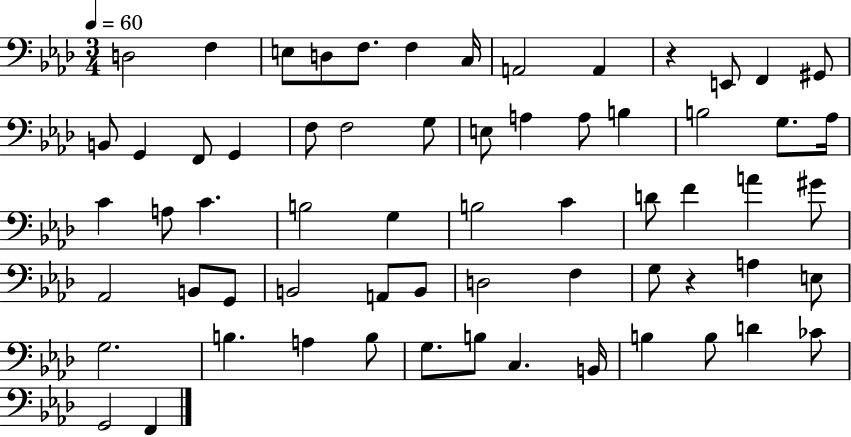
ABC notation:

X:1
T:
M:3/4
L:1/8
Q:1/4=60
K:Ab clef=bass
=D,4 F,2 | =E, =D, F,3/2 F,2 C,/2 | =A,,4 =A,,2 | z2 =E,, F,,2 ^G,, |
=B,, G,,2 F,, G,,2 | F, F,4 G, | =E, =A,2 =A, =B,2 | =B,4 G,3/2 A,/2 |
C2 =A, C3 | =B,4 G,2 | =B,4 C2 | =D F2 =A2 ^G |
A,,4 =B,, G,, | =B,,4 =A,, =B,, | =D,4 F,2 | G, z2 =A,2 =E, |
G,6 | =B,3 =A,2 =B, | G,3/2 =B, C,3 =B,,/2 | =B,2 =B, =D2 _C |
G,,4 F,,2 |]